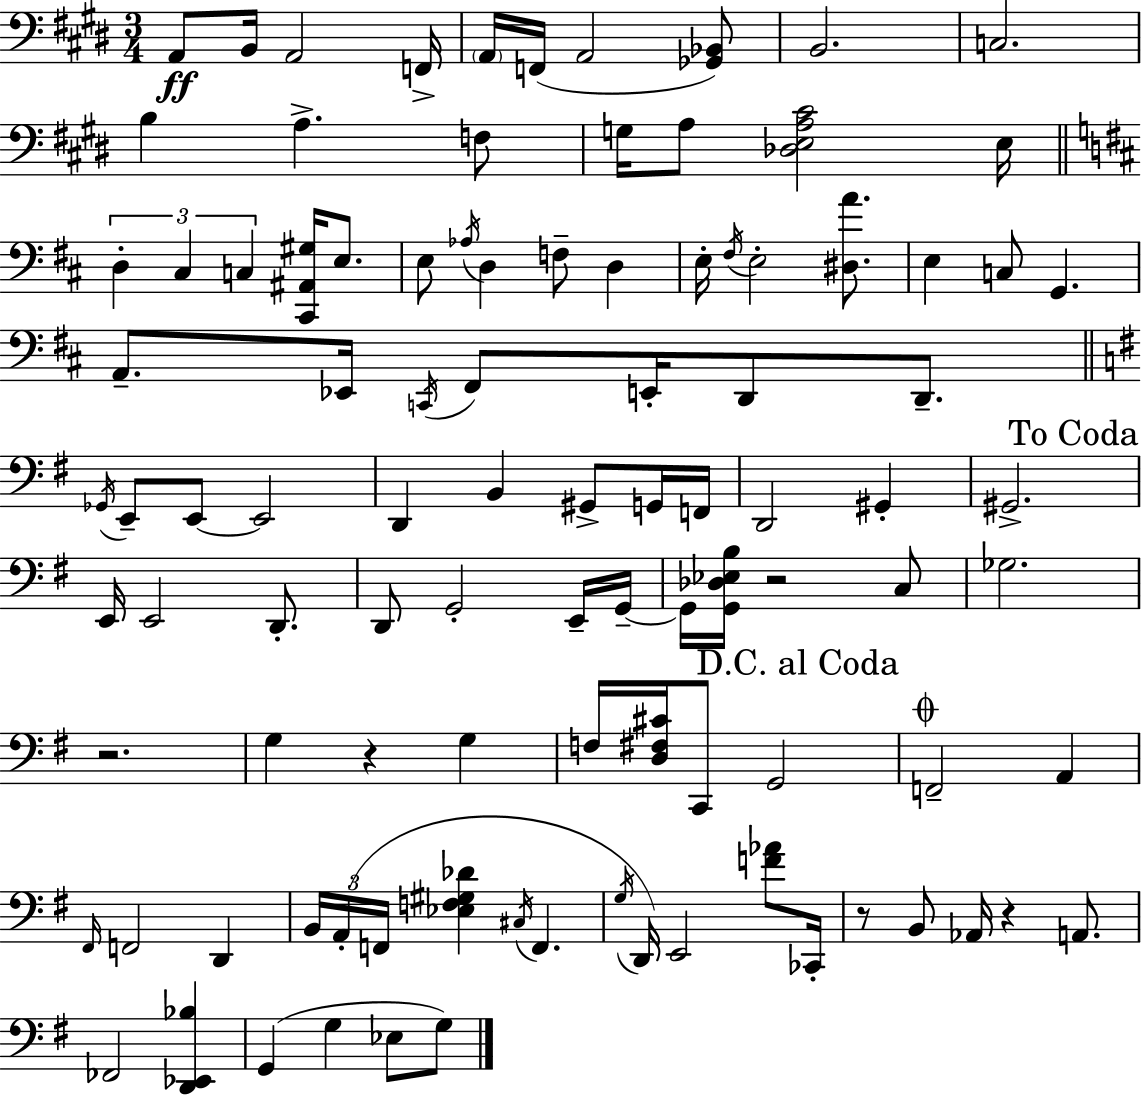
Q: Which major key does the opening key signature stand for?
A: E major